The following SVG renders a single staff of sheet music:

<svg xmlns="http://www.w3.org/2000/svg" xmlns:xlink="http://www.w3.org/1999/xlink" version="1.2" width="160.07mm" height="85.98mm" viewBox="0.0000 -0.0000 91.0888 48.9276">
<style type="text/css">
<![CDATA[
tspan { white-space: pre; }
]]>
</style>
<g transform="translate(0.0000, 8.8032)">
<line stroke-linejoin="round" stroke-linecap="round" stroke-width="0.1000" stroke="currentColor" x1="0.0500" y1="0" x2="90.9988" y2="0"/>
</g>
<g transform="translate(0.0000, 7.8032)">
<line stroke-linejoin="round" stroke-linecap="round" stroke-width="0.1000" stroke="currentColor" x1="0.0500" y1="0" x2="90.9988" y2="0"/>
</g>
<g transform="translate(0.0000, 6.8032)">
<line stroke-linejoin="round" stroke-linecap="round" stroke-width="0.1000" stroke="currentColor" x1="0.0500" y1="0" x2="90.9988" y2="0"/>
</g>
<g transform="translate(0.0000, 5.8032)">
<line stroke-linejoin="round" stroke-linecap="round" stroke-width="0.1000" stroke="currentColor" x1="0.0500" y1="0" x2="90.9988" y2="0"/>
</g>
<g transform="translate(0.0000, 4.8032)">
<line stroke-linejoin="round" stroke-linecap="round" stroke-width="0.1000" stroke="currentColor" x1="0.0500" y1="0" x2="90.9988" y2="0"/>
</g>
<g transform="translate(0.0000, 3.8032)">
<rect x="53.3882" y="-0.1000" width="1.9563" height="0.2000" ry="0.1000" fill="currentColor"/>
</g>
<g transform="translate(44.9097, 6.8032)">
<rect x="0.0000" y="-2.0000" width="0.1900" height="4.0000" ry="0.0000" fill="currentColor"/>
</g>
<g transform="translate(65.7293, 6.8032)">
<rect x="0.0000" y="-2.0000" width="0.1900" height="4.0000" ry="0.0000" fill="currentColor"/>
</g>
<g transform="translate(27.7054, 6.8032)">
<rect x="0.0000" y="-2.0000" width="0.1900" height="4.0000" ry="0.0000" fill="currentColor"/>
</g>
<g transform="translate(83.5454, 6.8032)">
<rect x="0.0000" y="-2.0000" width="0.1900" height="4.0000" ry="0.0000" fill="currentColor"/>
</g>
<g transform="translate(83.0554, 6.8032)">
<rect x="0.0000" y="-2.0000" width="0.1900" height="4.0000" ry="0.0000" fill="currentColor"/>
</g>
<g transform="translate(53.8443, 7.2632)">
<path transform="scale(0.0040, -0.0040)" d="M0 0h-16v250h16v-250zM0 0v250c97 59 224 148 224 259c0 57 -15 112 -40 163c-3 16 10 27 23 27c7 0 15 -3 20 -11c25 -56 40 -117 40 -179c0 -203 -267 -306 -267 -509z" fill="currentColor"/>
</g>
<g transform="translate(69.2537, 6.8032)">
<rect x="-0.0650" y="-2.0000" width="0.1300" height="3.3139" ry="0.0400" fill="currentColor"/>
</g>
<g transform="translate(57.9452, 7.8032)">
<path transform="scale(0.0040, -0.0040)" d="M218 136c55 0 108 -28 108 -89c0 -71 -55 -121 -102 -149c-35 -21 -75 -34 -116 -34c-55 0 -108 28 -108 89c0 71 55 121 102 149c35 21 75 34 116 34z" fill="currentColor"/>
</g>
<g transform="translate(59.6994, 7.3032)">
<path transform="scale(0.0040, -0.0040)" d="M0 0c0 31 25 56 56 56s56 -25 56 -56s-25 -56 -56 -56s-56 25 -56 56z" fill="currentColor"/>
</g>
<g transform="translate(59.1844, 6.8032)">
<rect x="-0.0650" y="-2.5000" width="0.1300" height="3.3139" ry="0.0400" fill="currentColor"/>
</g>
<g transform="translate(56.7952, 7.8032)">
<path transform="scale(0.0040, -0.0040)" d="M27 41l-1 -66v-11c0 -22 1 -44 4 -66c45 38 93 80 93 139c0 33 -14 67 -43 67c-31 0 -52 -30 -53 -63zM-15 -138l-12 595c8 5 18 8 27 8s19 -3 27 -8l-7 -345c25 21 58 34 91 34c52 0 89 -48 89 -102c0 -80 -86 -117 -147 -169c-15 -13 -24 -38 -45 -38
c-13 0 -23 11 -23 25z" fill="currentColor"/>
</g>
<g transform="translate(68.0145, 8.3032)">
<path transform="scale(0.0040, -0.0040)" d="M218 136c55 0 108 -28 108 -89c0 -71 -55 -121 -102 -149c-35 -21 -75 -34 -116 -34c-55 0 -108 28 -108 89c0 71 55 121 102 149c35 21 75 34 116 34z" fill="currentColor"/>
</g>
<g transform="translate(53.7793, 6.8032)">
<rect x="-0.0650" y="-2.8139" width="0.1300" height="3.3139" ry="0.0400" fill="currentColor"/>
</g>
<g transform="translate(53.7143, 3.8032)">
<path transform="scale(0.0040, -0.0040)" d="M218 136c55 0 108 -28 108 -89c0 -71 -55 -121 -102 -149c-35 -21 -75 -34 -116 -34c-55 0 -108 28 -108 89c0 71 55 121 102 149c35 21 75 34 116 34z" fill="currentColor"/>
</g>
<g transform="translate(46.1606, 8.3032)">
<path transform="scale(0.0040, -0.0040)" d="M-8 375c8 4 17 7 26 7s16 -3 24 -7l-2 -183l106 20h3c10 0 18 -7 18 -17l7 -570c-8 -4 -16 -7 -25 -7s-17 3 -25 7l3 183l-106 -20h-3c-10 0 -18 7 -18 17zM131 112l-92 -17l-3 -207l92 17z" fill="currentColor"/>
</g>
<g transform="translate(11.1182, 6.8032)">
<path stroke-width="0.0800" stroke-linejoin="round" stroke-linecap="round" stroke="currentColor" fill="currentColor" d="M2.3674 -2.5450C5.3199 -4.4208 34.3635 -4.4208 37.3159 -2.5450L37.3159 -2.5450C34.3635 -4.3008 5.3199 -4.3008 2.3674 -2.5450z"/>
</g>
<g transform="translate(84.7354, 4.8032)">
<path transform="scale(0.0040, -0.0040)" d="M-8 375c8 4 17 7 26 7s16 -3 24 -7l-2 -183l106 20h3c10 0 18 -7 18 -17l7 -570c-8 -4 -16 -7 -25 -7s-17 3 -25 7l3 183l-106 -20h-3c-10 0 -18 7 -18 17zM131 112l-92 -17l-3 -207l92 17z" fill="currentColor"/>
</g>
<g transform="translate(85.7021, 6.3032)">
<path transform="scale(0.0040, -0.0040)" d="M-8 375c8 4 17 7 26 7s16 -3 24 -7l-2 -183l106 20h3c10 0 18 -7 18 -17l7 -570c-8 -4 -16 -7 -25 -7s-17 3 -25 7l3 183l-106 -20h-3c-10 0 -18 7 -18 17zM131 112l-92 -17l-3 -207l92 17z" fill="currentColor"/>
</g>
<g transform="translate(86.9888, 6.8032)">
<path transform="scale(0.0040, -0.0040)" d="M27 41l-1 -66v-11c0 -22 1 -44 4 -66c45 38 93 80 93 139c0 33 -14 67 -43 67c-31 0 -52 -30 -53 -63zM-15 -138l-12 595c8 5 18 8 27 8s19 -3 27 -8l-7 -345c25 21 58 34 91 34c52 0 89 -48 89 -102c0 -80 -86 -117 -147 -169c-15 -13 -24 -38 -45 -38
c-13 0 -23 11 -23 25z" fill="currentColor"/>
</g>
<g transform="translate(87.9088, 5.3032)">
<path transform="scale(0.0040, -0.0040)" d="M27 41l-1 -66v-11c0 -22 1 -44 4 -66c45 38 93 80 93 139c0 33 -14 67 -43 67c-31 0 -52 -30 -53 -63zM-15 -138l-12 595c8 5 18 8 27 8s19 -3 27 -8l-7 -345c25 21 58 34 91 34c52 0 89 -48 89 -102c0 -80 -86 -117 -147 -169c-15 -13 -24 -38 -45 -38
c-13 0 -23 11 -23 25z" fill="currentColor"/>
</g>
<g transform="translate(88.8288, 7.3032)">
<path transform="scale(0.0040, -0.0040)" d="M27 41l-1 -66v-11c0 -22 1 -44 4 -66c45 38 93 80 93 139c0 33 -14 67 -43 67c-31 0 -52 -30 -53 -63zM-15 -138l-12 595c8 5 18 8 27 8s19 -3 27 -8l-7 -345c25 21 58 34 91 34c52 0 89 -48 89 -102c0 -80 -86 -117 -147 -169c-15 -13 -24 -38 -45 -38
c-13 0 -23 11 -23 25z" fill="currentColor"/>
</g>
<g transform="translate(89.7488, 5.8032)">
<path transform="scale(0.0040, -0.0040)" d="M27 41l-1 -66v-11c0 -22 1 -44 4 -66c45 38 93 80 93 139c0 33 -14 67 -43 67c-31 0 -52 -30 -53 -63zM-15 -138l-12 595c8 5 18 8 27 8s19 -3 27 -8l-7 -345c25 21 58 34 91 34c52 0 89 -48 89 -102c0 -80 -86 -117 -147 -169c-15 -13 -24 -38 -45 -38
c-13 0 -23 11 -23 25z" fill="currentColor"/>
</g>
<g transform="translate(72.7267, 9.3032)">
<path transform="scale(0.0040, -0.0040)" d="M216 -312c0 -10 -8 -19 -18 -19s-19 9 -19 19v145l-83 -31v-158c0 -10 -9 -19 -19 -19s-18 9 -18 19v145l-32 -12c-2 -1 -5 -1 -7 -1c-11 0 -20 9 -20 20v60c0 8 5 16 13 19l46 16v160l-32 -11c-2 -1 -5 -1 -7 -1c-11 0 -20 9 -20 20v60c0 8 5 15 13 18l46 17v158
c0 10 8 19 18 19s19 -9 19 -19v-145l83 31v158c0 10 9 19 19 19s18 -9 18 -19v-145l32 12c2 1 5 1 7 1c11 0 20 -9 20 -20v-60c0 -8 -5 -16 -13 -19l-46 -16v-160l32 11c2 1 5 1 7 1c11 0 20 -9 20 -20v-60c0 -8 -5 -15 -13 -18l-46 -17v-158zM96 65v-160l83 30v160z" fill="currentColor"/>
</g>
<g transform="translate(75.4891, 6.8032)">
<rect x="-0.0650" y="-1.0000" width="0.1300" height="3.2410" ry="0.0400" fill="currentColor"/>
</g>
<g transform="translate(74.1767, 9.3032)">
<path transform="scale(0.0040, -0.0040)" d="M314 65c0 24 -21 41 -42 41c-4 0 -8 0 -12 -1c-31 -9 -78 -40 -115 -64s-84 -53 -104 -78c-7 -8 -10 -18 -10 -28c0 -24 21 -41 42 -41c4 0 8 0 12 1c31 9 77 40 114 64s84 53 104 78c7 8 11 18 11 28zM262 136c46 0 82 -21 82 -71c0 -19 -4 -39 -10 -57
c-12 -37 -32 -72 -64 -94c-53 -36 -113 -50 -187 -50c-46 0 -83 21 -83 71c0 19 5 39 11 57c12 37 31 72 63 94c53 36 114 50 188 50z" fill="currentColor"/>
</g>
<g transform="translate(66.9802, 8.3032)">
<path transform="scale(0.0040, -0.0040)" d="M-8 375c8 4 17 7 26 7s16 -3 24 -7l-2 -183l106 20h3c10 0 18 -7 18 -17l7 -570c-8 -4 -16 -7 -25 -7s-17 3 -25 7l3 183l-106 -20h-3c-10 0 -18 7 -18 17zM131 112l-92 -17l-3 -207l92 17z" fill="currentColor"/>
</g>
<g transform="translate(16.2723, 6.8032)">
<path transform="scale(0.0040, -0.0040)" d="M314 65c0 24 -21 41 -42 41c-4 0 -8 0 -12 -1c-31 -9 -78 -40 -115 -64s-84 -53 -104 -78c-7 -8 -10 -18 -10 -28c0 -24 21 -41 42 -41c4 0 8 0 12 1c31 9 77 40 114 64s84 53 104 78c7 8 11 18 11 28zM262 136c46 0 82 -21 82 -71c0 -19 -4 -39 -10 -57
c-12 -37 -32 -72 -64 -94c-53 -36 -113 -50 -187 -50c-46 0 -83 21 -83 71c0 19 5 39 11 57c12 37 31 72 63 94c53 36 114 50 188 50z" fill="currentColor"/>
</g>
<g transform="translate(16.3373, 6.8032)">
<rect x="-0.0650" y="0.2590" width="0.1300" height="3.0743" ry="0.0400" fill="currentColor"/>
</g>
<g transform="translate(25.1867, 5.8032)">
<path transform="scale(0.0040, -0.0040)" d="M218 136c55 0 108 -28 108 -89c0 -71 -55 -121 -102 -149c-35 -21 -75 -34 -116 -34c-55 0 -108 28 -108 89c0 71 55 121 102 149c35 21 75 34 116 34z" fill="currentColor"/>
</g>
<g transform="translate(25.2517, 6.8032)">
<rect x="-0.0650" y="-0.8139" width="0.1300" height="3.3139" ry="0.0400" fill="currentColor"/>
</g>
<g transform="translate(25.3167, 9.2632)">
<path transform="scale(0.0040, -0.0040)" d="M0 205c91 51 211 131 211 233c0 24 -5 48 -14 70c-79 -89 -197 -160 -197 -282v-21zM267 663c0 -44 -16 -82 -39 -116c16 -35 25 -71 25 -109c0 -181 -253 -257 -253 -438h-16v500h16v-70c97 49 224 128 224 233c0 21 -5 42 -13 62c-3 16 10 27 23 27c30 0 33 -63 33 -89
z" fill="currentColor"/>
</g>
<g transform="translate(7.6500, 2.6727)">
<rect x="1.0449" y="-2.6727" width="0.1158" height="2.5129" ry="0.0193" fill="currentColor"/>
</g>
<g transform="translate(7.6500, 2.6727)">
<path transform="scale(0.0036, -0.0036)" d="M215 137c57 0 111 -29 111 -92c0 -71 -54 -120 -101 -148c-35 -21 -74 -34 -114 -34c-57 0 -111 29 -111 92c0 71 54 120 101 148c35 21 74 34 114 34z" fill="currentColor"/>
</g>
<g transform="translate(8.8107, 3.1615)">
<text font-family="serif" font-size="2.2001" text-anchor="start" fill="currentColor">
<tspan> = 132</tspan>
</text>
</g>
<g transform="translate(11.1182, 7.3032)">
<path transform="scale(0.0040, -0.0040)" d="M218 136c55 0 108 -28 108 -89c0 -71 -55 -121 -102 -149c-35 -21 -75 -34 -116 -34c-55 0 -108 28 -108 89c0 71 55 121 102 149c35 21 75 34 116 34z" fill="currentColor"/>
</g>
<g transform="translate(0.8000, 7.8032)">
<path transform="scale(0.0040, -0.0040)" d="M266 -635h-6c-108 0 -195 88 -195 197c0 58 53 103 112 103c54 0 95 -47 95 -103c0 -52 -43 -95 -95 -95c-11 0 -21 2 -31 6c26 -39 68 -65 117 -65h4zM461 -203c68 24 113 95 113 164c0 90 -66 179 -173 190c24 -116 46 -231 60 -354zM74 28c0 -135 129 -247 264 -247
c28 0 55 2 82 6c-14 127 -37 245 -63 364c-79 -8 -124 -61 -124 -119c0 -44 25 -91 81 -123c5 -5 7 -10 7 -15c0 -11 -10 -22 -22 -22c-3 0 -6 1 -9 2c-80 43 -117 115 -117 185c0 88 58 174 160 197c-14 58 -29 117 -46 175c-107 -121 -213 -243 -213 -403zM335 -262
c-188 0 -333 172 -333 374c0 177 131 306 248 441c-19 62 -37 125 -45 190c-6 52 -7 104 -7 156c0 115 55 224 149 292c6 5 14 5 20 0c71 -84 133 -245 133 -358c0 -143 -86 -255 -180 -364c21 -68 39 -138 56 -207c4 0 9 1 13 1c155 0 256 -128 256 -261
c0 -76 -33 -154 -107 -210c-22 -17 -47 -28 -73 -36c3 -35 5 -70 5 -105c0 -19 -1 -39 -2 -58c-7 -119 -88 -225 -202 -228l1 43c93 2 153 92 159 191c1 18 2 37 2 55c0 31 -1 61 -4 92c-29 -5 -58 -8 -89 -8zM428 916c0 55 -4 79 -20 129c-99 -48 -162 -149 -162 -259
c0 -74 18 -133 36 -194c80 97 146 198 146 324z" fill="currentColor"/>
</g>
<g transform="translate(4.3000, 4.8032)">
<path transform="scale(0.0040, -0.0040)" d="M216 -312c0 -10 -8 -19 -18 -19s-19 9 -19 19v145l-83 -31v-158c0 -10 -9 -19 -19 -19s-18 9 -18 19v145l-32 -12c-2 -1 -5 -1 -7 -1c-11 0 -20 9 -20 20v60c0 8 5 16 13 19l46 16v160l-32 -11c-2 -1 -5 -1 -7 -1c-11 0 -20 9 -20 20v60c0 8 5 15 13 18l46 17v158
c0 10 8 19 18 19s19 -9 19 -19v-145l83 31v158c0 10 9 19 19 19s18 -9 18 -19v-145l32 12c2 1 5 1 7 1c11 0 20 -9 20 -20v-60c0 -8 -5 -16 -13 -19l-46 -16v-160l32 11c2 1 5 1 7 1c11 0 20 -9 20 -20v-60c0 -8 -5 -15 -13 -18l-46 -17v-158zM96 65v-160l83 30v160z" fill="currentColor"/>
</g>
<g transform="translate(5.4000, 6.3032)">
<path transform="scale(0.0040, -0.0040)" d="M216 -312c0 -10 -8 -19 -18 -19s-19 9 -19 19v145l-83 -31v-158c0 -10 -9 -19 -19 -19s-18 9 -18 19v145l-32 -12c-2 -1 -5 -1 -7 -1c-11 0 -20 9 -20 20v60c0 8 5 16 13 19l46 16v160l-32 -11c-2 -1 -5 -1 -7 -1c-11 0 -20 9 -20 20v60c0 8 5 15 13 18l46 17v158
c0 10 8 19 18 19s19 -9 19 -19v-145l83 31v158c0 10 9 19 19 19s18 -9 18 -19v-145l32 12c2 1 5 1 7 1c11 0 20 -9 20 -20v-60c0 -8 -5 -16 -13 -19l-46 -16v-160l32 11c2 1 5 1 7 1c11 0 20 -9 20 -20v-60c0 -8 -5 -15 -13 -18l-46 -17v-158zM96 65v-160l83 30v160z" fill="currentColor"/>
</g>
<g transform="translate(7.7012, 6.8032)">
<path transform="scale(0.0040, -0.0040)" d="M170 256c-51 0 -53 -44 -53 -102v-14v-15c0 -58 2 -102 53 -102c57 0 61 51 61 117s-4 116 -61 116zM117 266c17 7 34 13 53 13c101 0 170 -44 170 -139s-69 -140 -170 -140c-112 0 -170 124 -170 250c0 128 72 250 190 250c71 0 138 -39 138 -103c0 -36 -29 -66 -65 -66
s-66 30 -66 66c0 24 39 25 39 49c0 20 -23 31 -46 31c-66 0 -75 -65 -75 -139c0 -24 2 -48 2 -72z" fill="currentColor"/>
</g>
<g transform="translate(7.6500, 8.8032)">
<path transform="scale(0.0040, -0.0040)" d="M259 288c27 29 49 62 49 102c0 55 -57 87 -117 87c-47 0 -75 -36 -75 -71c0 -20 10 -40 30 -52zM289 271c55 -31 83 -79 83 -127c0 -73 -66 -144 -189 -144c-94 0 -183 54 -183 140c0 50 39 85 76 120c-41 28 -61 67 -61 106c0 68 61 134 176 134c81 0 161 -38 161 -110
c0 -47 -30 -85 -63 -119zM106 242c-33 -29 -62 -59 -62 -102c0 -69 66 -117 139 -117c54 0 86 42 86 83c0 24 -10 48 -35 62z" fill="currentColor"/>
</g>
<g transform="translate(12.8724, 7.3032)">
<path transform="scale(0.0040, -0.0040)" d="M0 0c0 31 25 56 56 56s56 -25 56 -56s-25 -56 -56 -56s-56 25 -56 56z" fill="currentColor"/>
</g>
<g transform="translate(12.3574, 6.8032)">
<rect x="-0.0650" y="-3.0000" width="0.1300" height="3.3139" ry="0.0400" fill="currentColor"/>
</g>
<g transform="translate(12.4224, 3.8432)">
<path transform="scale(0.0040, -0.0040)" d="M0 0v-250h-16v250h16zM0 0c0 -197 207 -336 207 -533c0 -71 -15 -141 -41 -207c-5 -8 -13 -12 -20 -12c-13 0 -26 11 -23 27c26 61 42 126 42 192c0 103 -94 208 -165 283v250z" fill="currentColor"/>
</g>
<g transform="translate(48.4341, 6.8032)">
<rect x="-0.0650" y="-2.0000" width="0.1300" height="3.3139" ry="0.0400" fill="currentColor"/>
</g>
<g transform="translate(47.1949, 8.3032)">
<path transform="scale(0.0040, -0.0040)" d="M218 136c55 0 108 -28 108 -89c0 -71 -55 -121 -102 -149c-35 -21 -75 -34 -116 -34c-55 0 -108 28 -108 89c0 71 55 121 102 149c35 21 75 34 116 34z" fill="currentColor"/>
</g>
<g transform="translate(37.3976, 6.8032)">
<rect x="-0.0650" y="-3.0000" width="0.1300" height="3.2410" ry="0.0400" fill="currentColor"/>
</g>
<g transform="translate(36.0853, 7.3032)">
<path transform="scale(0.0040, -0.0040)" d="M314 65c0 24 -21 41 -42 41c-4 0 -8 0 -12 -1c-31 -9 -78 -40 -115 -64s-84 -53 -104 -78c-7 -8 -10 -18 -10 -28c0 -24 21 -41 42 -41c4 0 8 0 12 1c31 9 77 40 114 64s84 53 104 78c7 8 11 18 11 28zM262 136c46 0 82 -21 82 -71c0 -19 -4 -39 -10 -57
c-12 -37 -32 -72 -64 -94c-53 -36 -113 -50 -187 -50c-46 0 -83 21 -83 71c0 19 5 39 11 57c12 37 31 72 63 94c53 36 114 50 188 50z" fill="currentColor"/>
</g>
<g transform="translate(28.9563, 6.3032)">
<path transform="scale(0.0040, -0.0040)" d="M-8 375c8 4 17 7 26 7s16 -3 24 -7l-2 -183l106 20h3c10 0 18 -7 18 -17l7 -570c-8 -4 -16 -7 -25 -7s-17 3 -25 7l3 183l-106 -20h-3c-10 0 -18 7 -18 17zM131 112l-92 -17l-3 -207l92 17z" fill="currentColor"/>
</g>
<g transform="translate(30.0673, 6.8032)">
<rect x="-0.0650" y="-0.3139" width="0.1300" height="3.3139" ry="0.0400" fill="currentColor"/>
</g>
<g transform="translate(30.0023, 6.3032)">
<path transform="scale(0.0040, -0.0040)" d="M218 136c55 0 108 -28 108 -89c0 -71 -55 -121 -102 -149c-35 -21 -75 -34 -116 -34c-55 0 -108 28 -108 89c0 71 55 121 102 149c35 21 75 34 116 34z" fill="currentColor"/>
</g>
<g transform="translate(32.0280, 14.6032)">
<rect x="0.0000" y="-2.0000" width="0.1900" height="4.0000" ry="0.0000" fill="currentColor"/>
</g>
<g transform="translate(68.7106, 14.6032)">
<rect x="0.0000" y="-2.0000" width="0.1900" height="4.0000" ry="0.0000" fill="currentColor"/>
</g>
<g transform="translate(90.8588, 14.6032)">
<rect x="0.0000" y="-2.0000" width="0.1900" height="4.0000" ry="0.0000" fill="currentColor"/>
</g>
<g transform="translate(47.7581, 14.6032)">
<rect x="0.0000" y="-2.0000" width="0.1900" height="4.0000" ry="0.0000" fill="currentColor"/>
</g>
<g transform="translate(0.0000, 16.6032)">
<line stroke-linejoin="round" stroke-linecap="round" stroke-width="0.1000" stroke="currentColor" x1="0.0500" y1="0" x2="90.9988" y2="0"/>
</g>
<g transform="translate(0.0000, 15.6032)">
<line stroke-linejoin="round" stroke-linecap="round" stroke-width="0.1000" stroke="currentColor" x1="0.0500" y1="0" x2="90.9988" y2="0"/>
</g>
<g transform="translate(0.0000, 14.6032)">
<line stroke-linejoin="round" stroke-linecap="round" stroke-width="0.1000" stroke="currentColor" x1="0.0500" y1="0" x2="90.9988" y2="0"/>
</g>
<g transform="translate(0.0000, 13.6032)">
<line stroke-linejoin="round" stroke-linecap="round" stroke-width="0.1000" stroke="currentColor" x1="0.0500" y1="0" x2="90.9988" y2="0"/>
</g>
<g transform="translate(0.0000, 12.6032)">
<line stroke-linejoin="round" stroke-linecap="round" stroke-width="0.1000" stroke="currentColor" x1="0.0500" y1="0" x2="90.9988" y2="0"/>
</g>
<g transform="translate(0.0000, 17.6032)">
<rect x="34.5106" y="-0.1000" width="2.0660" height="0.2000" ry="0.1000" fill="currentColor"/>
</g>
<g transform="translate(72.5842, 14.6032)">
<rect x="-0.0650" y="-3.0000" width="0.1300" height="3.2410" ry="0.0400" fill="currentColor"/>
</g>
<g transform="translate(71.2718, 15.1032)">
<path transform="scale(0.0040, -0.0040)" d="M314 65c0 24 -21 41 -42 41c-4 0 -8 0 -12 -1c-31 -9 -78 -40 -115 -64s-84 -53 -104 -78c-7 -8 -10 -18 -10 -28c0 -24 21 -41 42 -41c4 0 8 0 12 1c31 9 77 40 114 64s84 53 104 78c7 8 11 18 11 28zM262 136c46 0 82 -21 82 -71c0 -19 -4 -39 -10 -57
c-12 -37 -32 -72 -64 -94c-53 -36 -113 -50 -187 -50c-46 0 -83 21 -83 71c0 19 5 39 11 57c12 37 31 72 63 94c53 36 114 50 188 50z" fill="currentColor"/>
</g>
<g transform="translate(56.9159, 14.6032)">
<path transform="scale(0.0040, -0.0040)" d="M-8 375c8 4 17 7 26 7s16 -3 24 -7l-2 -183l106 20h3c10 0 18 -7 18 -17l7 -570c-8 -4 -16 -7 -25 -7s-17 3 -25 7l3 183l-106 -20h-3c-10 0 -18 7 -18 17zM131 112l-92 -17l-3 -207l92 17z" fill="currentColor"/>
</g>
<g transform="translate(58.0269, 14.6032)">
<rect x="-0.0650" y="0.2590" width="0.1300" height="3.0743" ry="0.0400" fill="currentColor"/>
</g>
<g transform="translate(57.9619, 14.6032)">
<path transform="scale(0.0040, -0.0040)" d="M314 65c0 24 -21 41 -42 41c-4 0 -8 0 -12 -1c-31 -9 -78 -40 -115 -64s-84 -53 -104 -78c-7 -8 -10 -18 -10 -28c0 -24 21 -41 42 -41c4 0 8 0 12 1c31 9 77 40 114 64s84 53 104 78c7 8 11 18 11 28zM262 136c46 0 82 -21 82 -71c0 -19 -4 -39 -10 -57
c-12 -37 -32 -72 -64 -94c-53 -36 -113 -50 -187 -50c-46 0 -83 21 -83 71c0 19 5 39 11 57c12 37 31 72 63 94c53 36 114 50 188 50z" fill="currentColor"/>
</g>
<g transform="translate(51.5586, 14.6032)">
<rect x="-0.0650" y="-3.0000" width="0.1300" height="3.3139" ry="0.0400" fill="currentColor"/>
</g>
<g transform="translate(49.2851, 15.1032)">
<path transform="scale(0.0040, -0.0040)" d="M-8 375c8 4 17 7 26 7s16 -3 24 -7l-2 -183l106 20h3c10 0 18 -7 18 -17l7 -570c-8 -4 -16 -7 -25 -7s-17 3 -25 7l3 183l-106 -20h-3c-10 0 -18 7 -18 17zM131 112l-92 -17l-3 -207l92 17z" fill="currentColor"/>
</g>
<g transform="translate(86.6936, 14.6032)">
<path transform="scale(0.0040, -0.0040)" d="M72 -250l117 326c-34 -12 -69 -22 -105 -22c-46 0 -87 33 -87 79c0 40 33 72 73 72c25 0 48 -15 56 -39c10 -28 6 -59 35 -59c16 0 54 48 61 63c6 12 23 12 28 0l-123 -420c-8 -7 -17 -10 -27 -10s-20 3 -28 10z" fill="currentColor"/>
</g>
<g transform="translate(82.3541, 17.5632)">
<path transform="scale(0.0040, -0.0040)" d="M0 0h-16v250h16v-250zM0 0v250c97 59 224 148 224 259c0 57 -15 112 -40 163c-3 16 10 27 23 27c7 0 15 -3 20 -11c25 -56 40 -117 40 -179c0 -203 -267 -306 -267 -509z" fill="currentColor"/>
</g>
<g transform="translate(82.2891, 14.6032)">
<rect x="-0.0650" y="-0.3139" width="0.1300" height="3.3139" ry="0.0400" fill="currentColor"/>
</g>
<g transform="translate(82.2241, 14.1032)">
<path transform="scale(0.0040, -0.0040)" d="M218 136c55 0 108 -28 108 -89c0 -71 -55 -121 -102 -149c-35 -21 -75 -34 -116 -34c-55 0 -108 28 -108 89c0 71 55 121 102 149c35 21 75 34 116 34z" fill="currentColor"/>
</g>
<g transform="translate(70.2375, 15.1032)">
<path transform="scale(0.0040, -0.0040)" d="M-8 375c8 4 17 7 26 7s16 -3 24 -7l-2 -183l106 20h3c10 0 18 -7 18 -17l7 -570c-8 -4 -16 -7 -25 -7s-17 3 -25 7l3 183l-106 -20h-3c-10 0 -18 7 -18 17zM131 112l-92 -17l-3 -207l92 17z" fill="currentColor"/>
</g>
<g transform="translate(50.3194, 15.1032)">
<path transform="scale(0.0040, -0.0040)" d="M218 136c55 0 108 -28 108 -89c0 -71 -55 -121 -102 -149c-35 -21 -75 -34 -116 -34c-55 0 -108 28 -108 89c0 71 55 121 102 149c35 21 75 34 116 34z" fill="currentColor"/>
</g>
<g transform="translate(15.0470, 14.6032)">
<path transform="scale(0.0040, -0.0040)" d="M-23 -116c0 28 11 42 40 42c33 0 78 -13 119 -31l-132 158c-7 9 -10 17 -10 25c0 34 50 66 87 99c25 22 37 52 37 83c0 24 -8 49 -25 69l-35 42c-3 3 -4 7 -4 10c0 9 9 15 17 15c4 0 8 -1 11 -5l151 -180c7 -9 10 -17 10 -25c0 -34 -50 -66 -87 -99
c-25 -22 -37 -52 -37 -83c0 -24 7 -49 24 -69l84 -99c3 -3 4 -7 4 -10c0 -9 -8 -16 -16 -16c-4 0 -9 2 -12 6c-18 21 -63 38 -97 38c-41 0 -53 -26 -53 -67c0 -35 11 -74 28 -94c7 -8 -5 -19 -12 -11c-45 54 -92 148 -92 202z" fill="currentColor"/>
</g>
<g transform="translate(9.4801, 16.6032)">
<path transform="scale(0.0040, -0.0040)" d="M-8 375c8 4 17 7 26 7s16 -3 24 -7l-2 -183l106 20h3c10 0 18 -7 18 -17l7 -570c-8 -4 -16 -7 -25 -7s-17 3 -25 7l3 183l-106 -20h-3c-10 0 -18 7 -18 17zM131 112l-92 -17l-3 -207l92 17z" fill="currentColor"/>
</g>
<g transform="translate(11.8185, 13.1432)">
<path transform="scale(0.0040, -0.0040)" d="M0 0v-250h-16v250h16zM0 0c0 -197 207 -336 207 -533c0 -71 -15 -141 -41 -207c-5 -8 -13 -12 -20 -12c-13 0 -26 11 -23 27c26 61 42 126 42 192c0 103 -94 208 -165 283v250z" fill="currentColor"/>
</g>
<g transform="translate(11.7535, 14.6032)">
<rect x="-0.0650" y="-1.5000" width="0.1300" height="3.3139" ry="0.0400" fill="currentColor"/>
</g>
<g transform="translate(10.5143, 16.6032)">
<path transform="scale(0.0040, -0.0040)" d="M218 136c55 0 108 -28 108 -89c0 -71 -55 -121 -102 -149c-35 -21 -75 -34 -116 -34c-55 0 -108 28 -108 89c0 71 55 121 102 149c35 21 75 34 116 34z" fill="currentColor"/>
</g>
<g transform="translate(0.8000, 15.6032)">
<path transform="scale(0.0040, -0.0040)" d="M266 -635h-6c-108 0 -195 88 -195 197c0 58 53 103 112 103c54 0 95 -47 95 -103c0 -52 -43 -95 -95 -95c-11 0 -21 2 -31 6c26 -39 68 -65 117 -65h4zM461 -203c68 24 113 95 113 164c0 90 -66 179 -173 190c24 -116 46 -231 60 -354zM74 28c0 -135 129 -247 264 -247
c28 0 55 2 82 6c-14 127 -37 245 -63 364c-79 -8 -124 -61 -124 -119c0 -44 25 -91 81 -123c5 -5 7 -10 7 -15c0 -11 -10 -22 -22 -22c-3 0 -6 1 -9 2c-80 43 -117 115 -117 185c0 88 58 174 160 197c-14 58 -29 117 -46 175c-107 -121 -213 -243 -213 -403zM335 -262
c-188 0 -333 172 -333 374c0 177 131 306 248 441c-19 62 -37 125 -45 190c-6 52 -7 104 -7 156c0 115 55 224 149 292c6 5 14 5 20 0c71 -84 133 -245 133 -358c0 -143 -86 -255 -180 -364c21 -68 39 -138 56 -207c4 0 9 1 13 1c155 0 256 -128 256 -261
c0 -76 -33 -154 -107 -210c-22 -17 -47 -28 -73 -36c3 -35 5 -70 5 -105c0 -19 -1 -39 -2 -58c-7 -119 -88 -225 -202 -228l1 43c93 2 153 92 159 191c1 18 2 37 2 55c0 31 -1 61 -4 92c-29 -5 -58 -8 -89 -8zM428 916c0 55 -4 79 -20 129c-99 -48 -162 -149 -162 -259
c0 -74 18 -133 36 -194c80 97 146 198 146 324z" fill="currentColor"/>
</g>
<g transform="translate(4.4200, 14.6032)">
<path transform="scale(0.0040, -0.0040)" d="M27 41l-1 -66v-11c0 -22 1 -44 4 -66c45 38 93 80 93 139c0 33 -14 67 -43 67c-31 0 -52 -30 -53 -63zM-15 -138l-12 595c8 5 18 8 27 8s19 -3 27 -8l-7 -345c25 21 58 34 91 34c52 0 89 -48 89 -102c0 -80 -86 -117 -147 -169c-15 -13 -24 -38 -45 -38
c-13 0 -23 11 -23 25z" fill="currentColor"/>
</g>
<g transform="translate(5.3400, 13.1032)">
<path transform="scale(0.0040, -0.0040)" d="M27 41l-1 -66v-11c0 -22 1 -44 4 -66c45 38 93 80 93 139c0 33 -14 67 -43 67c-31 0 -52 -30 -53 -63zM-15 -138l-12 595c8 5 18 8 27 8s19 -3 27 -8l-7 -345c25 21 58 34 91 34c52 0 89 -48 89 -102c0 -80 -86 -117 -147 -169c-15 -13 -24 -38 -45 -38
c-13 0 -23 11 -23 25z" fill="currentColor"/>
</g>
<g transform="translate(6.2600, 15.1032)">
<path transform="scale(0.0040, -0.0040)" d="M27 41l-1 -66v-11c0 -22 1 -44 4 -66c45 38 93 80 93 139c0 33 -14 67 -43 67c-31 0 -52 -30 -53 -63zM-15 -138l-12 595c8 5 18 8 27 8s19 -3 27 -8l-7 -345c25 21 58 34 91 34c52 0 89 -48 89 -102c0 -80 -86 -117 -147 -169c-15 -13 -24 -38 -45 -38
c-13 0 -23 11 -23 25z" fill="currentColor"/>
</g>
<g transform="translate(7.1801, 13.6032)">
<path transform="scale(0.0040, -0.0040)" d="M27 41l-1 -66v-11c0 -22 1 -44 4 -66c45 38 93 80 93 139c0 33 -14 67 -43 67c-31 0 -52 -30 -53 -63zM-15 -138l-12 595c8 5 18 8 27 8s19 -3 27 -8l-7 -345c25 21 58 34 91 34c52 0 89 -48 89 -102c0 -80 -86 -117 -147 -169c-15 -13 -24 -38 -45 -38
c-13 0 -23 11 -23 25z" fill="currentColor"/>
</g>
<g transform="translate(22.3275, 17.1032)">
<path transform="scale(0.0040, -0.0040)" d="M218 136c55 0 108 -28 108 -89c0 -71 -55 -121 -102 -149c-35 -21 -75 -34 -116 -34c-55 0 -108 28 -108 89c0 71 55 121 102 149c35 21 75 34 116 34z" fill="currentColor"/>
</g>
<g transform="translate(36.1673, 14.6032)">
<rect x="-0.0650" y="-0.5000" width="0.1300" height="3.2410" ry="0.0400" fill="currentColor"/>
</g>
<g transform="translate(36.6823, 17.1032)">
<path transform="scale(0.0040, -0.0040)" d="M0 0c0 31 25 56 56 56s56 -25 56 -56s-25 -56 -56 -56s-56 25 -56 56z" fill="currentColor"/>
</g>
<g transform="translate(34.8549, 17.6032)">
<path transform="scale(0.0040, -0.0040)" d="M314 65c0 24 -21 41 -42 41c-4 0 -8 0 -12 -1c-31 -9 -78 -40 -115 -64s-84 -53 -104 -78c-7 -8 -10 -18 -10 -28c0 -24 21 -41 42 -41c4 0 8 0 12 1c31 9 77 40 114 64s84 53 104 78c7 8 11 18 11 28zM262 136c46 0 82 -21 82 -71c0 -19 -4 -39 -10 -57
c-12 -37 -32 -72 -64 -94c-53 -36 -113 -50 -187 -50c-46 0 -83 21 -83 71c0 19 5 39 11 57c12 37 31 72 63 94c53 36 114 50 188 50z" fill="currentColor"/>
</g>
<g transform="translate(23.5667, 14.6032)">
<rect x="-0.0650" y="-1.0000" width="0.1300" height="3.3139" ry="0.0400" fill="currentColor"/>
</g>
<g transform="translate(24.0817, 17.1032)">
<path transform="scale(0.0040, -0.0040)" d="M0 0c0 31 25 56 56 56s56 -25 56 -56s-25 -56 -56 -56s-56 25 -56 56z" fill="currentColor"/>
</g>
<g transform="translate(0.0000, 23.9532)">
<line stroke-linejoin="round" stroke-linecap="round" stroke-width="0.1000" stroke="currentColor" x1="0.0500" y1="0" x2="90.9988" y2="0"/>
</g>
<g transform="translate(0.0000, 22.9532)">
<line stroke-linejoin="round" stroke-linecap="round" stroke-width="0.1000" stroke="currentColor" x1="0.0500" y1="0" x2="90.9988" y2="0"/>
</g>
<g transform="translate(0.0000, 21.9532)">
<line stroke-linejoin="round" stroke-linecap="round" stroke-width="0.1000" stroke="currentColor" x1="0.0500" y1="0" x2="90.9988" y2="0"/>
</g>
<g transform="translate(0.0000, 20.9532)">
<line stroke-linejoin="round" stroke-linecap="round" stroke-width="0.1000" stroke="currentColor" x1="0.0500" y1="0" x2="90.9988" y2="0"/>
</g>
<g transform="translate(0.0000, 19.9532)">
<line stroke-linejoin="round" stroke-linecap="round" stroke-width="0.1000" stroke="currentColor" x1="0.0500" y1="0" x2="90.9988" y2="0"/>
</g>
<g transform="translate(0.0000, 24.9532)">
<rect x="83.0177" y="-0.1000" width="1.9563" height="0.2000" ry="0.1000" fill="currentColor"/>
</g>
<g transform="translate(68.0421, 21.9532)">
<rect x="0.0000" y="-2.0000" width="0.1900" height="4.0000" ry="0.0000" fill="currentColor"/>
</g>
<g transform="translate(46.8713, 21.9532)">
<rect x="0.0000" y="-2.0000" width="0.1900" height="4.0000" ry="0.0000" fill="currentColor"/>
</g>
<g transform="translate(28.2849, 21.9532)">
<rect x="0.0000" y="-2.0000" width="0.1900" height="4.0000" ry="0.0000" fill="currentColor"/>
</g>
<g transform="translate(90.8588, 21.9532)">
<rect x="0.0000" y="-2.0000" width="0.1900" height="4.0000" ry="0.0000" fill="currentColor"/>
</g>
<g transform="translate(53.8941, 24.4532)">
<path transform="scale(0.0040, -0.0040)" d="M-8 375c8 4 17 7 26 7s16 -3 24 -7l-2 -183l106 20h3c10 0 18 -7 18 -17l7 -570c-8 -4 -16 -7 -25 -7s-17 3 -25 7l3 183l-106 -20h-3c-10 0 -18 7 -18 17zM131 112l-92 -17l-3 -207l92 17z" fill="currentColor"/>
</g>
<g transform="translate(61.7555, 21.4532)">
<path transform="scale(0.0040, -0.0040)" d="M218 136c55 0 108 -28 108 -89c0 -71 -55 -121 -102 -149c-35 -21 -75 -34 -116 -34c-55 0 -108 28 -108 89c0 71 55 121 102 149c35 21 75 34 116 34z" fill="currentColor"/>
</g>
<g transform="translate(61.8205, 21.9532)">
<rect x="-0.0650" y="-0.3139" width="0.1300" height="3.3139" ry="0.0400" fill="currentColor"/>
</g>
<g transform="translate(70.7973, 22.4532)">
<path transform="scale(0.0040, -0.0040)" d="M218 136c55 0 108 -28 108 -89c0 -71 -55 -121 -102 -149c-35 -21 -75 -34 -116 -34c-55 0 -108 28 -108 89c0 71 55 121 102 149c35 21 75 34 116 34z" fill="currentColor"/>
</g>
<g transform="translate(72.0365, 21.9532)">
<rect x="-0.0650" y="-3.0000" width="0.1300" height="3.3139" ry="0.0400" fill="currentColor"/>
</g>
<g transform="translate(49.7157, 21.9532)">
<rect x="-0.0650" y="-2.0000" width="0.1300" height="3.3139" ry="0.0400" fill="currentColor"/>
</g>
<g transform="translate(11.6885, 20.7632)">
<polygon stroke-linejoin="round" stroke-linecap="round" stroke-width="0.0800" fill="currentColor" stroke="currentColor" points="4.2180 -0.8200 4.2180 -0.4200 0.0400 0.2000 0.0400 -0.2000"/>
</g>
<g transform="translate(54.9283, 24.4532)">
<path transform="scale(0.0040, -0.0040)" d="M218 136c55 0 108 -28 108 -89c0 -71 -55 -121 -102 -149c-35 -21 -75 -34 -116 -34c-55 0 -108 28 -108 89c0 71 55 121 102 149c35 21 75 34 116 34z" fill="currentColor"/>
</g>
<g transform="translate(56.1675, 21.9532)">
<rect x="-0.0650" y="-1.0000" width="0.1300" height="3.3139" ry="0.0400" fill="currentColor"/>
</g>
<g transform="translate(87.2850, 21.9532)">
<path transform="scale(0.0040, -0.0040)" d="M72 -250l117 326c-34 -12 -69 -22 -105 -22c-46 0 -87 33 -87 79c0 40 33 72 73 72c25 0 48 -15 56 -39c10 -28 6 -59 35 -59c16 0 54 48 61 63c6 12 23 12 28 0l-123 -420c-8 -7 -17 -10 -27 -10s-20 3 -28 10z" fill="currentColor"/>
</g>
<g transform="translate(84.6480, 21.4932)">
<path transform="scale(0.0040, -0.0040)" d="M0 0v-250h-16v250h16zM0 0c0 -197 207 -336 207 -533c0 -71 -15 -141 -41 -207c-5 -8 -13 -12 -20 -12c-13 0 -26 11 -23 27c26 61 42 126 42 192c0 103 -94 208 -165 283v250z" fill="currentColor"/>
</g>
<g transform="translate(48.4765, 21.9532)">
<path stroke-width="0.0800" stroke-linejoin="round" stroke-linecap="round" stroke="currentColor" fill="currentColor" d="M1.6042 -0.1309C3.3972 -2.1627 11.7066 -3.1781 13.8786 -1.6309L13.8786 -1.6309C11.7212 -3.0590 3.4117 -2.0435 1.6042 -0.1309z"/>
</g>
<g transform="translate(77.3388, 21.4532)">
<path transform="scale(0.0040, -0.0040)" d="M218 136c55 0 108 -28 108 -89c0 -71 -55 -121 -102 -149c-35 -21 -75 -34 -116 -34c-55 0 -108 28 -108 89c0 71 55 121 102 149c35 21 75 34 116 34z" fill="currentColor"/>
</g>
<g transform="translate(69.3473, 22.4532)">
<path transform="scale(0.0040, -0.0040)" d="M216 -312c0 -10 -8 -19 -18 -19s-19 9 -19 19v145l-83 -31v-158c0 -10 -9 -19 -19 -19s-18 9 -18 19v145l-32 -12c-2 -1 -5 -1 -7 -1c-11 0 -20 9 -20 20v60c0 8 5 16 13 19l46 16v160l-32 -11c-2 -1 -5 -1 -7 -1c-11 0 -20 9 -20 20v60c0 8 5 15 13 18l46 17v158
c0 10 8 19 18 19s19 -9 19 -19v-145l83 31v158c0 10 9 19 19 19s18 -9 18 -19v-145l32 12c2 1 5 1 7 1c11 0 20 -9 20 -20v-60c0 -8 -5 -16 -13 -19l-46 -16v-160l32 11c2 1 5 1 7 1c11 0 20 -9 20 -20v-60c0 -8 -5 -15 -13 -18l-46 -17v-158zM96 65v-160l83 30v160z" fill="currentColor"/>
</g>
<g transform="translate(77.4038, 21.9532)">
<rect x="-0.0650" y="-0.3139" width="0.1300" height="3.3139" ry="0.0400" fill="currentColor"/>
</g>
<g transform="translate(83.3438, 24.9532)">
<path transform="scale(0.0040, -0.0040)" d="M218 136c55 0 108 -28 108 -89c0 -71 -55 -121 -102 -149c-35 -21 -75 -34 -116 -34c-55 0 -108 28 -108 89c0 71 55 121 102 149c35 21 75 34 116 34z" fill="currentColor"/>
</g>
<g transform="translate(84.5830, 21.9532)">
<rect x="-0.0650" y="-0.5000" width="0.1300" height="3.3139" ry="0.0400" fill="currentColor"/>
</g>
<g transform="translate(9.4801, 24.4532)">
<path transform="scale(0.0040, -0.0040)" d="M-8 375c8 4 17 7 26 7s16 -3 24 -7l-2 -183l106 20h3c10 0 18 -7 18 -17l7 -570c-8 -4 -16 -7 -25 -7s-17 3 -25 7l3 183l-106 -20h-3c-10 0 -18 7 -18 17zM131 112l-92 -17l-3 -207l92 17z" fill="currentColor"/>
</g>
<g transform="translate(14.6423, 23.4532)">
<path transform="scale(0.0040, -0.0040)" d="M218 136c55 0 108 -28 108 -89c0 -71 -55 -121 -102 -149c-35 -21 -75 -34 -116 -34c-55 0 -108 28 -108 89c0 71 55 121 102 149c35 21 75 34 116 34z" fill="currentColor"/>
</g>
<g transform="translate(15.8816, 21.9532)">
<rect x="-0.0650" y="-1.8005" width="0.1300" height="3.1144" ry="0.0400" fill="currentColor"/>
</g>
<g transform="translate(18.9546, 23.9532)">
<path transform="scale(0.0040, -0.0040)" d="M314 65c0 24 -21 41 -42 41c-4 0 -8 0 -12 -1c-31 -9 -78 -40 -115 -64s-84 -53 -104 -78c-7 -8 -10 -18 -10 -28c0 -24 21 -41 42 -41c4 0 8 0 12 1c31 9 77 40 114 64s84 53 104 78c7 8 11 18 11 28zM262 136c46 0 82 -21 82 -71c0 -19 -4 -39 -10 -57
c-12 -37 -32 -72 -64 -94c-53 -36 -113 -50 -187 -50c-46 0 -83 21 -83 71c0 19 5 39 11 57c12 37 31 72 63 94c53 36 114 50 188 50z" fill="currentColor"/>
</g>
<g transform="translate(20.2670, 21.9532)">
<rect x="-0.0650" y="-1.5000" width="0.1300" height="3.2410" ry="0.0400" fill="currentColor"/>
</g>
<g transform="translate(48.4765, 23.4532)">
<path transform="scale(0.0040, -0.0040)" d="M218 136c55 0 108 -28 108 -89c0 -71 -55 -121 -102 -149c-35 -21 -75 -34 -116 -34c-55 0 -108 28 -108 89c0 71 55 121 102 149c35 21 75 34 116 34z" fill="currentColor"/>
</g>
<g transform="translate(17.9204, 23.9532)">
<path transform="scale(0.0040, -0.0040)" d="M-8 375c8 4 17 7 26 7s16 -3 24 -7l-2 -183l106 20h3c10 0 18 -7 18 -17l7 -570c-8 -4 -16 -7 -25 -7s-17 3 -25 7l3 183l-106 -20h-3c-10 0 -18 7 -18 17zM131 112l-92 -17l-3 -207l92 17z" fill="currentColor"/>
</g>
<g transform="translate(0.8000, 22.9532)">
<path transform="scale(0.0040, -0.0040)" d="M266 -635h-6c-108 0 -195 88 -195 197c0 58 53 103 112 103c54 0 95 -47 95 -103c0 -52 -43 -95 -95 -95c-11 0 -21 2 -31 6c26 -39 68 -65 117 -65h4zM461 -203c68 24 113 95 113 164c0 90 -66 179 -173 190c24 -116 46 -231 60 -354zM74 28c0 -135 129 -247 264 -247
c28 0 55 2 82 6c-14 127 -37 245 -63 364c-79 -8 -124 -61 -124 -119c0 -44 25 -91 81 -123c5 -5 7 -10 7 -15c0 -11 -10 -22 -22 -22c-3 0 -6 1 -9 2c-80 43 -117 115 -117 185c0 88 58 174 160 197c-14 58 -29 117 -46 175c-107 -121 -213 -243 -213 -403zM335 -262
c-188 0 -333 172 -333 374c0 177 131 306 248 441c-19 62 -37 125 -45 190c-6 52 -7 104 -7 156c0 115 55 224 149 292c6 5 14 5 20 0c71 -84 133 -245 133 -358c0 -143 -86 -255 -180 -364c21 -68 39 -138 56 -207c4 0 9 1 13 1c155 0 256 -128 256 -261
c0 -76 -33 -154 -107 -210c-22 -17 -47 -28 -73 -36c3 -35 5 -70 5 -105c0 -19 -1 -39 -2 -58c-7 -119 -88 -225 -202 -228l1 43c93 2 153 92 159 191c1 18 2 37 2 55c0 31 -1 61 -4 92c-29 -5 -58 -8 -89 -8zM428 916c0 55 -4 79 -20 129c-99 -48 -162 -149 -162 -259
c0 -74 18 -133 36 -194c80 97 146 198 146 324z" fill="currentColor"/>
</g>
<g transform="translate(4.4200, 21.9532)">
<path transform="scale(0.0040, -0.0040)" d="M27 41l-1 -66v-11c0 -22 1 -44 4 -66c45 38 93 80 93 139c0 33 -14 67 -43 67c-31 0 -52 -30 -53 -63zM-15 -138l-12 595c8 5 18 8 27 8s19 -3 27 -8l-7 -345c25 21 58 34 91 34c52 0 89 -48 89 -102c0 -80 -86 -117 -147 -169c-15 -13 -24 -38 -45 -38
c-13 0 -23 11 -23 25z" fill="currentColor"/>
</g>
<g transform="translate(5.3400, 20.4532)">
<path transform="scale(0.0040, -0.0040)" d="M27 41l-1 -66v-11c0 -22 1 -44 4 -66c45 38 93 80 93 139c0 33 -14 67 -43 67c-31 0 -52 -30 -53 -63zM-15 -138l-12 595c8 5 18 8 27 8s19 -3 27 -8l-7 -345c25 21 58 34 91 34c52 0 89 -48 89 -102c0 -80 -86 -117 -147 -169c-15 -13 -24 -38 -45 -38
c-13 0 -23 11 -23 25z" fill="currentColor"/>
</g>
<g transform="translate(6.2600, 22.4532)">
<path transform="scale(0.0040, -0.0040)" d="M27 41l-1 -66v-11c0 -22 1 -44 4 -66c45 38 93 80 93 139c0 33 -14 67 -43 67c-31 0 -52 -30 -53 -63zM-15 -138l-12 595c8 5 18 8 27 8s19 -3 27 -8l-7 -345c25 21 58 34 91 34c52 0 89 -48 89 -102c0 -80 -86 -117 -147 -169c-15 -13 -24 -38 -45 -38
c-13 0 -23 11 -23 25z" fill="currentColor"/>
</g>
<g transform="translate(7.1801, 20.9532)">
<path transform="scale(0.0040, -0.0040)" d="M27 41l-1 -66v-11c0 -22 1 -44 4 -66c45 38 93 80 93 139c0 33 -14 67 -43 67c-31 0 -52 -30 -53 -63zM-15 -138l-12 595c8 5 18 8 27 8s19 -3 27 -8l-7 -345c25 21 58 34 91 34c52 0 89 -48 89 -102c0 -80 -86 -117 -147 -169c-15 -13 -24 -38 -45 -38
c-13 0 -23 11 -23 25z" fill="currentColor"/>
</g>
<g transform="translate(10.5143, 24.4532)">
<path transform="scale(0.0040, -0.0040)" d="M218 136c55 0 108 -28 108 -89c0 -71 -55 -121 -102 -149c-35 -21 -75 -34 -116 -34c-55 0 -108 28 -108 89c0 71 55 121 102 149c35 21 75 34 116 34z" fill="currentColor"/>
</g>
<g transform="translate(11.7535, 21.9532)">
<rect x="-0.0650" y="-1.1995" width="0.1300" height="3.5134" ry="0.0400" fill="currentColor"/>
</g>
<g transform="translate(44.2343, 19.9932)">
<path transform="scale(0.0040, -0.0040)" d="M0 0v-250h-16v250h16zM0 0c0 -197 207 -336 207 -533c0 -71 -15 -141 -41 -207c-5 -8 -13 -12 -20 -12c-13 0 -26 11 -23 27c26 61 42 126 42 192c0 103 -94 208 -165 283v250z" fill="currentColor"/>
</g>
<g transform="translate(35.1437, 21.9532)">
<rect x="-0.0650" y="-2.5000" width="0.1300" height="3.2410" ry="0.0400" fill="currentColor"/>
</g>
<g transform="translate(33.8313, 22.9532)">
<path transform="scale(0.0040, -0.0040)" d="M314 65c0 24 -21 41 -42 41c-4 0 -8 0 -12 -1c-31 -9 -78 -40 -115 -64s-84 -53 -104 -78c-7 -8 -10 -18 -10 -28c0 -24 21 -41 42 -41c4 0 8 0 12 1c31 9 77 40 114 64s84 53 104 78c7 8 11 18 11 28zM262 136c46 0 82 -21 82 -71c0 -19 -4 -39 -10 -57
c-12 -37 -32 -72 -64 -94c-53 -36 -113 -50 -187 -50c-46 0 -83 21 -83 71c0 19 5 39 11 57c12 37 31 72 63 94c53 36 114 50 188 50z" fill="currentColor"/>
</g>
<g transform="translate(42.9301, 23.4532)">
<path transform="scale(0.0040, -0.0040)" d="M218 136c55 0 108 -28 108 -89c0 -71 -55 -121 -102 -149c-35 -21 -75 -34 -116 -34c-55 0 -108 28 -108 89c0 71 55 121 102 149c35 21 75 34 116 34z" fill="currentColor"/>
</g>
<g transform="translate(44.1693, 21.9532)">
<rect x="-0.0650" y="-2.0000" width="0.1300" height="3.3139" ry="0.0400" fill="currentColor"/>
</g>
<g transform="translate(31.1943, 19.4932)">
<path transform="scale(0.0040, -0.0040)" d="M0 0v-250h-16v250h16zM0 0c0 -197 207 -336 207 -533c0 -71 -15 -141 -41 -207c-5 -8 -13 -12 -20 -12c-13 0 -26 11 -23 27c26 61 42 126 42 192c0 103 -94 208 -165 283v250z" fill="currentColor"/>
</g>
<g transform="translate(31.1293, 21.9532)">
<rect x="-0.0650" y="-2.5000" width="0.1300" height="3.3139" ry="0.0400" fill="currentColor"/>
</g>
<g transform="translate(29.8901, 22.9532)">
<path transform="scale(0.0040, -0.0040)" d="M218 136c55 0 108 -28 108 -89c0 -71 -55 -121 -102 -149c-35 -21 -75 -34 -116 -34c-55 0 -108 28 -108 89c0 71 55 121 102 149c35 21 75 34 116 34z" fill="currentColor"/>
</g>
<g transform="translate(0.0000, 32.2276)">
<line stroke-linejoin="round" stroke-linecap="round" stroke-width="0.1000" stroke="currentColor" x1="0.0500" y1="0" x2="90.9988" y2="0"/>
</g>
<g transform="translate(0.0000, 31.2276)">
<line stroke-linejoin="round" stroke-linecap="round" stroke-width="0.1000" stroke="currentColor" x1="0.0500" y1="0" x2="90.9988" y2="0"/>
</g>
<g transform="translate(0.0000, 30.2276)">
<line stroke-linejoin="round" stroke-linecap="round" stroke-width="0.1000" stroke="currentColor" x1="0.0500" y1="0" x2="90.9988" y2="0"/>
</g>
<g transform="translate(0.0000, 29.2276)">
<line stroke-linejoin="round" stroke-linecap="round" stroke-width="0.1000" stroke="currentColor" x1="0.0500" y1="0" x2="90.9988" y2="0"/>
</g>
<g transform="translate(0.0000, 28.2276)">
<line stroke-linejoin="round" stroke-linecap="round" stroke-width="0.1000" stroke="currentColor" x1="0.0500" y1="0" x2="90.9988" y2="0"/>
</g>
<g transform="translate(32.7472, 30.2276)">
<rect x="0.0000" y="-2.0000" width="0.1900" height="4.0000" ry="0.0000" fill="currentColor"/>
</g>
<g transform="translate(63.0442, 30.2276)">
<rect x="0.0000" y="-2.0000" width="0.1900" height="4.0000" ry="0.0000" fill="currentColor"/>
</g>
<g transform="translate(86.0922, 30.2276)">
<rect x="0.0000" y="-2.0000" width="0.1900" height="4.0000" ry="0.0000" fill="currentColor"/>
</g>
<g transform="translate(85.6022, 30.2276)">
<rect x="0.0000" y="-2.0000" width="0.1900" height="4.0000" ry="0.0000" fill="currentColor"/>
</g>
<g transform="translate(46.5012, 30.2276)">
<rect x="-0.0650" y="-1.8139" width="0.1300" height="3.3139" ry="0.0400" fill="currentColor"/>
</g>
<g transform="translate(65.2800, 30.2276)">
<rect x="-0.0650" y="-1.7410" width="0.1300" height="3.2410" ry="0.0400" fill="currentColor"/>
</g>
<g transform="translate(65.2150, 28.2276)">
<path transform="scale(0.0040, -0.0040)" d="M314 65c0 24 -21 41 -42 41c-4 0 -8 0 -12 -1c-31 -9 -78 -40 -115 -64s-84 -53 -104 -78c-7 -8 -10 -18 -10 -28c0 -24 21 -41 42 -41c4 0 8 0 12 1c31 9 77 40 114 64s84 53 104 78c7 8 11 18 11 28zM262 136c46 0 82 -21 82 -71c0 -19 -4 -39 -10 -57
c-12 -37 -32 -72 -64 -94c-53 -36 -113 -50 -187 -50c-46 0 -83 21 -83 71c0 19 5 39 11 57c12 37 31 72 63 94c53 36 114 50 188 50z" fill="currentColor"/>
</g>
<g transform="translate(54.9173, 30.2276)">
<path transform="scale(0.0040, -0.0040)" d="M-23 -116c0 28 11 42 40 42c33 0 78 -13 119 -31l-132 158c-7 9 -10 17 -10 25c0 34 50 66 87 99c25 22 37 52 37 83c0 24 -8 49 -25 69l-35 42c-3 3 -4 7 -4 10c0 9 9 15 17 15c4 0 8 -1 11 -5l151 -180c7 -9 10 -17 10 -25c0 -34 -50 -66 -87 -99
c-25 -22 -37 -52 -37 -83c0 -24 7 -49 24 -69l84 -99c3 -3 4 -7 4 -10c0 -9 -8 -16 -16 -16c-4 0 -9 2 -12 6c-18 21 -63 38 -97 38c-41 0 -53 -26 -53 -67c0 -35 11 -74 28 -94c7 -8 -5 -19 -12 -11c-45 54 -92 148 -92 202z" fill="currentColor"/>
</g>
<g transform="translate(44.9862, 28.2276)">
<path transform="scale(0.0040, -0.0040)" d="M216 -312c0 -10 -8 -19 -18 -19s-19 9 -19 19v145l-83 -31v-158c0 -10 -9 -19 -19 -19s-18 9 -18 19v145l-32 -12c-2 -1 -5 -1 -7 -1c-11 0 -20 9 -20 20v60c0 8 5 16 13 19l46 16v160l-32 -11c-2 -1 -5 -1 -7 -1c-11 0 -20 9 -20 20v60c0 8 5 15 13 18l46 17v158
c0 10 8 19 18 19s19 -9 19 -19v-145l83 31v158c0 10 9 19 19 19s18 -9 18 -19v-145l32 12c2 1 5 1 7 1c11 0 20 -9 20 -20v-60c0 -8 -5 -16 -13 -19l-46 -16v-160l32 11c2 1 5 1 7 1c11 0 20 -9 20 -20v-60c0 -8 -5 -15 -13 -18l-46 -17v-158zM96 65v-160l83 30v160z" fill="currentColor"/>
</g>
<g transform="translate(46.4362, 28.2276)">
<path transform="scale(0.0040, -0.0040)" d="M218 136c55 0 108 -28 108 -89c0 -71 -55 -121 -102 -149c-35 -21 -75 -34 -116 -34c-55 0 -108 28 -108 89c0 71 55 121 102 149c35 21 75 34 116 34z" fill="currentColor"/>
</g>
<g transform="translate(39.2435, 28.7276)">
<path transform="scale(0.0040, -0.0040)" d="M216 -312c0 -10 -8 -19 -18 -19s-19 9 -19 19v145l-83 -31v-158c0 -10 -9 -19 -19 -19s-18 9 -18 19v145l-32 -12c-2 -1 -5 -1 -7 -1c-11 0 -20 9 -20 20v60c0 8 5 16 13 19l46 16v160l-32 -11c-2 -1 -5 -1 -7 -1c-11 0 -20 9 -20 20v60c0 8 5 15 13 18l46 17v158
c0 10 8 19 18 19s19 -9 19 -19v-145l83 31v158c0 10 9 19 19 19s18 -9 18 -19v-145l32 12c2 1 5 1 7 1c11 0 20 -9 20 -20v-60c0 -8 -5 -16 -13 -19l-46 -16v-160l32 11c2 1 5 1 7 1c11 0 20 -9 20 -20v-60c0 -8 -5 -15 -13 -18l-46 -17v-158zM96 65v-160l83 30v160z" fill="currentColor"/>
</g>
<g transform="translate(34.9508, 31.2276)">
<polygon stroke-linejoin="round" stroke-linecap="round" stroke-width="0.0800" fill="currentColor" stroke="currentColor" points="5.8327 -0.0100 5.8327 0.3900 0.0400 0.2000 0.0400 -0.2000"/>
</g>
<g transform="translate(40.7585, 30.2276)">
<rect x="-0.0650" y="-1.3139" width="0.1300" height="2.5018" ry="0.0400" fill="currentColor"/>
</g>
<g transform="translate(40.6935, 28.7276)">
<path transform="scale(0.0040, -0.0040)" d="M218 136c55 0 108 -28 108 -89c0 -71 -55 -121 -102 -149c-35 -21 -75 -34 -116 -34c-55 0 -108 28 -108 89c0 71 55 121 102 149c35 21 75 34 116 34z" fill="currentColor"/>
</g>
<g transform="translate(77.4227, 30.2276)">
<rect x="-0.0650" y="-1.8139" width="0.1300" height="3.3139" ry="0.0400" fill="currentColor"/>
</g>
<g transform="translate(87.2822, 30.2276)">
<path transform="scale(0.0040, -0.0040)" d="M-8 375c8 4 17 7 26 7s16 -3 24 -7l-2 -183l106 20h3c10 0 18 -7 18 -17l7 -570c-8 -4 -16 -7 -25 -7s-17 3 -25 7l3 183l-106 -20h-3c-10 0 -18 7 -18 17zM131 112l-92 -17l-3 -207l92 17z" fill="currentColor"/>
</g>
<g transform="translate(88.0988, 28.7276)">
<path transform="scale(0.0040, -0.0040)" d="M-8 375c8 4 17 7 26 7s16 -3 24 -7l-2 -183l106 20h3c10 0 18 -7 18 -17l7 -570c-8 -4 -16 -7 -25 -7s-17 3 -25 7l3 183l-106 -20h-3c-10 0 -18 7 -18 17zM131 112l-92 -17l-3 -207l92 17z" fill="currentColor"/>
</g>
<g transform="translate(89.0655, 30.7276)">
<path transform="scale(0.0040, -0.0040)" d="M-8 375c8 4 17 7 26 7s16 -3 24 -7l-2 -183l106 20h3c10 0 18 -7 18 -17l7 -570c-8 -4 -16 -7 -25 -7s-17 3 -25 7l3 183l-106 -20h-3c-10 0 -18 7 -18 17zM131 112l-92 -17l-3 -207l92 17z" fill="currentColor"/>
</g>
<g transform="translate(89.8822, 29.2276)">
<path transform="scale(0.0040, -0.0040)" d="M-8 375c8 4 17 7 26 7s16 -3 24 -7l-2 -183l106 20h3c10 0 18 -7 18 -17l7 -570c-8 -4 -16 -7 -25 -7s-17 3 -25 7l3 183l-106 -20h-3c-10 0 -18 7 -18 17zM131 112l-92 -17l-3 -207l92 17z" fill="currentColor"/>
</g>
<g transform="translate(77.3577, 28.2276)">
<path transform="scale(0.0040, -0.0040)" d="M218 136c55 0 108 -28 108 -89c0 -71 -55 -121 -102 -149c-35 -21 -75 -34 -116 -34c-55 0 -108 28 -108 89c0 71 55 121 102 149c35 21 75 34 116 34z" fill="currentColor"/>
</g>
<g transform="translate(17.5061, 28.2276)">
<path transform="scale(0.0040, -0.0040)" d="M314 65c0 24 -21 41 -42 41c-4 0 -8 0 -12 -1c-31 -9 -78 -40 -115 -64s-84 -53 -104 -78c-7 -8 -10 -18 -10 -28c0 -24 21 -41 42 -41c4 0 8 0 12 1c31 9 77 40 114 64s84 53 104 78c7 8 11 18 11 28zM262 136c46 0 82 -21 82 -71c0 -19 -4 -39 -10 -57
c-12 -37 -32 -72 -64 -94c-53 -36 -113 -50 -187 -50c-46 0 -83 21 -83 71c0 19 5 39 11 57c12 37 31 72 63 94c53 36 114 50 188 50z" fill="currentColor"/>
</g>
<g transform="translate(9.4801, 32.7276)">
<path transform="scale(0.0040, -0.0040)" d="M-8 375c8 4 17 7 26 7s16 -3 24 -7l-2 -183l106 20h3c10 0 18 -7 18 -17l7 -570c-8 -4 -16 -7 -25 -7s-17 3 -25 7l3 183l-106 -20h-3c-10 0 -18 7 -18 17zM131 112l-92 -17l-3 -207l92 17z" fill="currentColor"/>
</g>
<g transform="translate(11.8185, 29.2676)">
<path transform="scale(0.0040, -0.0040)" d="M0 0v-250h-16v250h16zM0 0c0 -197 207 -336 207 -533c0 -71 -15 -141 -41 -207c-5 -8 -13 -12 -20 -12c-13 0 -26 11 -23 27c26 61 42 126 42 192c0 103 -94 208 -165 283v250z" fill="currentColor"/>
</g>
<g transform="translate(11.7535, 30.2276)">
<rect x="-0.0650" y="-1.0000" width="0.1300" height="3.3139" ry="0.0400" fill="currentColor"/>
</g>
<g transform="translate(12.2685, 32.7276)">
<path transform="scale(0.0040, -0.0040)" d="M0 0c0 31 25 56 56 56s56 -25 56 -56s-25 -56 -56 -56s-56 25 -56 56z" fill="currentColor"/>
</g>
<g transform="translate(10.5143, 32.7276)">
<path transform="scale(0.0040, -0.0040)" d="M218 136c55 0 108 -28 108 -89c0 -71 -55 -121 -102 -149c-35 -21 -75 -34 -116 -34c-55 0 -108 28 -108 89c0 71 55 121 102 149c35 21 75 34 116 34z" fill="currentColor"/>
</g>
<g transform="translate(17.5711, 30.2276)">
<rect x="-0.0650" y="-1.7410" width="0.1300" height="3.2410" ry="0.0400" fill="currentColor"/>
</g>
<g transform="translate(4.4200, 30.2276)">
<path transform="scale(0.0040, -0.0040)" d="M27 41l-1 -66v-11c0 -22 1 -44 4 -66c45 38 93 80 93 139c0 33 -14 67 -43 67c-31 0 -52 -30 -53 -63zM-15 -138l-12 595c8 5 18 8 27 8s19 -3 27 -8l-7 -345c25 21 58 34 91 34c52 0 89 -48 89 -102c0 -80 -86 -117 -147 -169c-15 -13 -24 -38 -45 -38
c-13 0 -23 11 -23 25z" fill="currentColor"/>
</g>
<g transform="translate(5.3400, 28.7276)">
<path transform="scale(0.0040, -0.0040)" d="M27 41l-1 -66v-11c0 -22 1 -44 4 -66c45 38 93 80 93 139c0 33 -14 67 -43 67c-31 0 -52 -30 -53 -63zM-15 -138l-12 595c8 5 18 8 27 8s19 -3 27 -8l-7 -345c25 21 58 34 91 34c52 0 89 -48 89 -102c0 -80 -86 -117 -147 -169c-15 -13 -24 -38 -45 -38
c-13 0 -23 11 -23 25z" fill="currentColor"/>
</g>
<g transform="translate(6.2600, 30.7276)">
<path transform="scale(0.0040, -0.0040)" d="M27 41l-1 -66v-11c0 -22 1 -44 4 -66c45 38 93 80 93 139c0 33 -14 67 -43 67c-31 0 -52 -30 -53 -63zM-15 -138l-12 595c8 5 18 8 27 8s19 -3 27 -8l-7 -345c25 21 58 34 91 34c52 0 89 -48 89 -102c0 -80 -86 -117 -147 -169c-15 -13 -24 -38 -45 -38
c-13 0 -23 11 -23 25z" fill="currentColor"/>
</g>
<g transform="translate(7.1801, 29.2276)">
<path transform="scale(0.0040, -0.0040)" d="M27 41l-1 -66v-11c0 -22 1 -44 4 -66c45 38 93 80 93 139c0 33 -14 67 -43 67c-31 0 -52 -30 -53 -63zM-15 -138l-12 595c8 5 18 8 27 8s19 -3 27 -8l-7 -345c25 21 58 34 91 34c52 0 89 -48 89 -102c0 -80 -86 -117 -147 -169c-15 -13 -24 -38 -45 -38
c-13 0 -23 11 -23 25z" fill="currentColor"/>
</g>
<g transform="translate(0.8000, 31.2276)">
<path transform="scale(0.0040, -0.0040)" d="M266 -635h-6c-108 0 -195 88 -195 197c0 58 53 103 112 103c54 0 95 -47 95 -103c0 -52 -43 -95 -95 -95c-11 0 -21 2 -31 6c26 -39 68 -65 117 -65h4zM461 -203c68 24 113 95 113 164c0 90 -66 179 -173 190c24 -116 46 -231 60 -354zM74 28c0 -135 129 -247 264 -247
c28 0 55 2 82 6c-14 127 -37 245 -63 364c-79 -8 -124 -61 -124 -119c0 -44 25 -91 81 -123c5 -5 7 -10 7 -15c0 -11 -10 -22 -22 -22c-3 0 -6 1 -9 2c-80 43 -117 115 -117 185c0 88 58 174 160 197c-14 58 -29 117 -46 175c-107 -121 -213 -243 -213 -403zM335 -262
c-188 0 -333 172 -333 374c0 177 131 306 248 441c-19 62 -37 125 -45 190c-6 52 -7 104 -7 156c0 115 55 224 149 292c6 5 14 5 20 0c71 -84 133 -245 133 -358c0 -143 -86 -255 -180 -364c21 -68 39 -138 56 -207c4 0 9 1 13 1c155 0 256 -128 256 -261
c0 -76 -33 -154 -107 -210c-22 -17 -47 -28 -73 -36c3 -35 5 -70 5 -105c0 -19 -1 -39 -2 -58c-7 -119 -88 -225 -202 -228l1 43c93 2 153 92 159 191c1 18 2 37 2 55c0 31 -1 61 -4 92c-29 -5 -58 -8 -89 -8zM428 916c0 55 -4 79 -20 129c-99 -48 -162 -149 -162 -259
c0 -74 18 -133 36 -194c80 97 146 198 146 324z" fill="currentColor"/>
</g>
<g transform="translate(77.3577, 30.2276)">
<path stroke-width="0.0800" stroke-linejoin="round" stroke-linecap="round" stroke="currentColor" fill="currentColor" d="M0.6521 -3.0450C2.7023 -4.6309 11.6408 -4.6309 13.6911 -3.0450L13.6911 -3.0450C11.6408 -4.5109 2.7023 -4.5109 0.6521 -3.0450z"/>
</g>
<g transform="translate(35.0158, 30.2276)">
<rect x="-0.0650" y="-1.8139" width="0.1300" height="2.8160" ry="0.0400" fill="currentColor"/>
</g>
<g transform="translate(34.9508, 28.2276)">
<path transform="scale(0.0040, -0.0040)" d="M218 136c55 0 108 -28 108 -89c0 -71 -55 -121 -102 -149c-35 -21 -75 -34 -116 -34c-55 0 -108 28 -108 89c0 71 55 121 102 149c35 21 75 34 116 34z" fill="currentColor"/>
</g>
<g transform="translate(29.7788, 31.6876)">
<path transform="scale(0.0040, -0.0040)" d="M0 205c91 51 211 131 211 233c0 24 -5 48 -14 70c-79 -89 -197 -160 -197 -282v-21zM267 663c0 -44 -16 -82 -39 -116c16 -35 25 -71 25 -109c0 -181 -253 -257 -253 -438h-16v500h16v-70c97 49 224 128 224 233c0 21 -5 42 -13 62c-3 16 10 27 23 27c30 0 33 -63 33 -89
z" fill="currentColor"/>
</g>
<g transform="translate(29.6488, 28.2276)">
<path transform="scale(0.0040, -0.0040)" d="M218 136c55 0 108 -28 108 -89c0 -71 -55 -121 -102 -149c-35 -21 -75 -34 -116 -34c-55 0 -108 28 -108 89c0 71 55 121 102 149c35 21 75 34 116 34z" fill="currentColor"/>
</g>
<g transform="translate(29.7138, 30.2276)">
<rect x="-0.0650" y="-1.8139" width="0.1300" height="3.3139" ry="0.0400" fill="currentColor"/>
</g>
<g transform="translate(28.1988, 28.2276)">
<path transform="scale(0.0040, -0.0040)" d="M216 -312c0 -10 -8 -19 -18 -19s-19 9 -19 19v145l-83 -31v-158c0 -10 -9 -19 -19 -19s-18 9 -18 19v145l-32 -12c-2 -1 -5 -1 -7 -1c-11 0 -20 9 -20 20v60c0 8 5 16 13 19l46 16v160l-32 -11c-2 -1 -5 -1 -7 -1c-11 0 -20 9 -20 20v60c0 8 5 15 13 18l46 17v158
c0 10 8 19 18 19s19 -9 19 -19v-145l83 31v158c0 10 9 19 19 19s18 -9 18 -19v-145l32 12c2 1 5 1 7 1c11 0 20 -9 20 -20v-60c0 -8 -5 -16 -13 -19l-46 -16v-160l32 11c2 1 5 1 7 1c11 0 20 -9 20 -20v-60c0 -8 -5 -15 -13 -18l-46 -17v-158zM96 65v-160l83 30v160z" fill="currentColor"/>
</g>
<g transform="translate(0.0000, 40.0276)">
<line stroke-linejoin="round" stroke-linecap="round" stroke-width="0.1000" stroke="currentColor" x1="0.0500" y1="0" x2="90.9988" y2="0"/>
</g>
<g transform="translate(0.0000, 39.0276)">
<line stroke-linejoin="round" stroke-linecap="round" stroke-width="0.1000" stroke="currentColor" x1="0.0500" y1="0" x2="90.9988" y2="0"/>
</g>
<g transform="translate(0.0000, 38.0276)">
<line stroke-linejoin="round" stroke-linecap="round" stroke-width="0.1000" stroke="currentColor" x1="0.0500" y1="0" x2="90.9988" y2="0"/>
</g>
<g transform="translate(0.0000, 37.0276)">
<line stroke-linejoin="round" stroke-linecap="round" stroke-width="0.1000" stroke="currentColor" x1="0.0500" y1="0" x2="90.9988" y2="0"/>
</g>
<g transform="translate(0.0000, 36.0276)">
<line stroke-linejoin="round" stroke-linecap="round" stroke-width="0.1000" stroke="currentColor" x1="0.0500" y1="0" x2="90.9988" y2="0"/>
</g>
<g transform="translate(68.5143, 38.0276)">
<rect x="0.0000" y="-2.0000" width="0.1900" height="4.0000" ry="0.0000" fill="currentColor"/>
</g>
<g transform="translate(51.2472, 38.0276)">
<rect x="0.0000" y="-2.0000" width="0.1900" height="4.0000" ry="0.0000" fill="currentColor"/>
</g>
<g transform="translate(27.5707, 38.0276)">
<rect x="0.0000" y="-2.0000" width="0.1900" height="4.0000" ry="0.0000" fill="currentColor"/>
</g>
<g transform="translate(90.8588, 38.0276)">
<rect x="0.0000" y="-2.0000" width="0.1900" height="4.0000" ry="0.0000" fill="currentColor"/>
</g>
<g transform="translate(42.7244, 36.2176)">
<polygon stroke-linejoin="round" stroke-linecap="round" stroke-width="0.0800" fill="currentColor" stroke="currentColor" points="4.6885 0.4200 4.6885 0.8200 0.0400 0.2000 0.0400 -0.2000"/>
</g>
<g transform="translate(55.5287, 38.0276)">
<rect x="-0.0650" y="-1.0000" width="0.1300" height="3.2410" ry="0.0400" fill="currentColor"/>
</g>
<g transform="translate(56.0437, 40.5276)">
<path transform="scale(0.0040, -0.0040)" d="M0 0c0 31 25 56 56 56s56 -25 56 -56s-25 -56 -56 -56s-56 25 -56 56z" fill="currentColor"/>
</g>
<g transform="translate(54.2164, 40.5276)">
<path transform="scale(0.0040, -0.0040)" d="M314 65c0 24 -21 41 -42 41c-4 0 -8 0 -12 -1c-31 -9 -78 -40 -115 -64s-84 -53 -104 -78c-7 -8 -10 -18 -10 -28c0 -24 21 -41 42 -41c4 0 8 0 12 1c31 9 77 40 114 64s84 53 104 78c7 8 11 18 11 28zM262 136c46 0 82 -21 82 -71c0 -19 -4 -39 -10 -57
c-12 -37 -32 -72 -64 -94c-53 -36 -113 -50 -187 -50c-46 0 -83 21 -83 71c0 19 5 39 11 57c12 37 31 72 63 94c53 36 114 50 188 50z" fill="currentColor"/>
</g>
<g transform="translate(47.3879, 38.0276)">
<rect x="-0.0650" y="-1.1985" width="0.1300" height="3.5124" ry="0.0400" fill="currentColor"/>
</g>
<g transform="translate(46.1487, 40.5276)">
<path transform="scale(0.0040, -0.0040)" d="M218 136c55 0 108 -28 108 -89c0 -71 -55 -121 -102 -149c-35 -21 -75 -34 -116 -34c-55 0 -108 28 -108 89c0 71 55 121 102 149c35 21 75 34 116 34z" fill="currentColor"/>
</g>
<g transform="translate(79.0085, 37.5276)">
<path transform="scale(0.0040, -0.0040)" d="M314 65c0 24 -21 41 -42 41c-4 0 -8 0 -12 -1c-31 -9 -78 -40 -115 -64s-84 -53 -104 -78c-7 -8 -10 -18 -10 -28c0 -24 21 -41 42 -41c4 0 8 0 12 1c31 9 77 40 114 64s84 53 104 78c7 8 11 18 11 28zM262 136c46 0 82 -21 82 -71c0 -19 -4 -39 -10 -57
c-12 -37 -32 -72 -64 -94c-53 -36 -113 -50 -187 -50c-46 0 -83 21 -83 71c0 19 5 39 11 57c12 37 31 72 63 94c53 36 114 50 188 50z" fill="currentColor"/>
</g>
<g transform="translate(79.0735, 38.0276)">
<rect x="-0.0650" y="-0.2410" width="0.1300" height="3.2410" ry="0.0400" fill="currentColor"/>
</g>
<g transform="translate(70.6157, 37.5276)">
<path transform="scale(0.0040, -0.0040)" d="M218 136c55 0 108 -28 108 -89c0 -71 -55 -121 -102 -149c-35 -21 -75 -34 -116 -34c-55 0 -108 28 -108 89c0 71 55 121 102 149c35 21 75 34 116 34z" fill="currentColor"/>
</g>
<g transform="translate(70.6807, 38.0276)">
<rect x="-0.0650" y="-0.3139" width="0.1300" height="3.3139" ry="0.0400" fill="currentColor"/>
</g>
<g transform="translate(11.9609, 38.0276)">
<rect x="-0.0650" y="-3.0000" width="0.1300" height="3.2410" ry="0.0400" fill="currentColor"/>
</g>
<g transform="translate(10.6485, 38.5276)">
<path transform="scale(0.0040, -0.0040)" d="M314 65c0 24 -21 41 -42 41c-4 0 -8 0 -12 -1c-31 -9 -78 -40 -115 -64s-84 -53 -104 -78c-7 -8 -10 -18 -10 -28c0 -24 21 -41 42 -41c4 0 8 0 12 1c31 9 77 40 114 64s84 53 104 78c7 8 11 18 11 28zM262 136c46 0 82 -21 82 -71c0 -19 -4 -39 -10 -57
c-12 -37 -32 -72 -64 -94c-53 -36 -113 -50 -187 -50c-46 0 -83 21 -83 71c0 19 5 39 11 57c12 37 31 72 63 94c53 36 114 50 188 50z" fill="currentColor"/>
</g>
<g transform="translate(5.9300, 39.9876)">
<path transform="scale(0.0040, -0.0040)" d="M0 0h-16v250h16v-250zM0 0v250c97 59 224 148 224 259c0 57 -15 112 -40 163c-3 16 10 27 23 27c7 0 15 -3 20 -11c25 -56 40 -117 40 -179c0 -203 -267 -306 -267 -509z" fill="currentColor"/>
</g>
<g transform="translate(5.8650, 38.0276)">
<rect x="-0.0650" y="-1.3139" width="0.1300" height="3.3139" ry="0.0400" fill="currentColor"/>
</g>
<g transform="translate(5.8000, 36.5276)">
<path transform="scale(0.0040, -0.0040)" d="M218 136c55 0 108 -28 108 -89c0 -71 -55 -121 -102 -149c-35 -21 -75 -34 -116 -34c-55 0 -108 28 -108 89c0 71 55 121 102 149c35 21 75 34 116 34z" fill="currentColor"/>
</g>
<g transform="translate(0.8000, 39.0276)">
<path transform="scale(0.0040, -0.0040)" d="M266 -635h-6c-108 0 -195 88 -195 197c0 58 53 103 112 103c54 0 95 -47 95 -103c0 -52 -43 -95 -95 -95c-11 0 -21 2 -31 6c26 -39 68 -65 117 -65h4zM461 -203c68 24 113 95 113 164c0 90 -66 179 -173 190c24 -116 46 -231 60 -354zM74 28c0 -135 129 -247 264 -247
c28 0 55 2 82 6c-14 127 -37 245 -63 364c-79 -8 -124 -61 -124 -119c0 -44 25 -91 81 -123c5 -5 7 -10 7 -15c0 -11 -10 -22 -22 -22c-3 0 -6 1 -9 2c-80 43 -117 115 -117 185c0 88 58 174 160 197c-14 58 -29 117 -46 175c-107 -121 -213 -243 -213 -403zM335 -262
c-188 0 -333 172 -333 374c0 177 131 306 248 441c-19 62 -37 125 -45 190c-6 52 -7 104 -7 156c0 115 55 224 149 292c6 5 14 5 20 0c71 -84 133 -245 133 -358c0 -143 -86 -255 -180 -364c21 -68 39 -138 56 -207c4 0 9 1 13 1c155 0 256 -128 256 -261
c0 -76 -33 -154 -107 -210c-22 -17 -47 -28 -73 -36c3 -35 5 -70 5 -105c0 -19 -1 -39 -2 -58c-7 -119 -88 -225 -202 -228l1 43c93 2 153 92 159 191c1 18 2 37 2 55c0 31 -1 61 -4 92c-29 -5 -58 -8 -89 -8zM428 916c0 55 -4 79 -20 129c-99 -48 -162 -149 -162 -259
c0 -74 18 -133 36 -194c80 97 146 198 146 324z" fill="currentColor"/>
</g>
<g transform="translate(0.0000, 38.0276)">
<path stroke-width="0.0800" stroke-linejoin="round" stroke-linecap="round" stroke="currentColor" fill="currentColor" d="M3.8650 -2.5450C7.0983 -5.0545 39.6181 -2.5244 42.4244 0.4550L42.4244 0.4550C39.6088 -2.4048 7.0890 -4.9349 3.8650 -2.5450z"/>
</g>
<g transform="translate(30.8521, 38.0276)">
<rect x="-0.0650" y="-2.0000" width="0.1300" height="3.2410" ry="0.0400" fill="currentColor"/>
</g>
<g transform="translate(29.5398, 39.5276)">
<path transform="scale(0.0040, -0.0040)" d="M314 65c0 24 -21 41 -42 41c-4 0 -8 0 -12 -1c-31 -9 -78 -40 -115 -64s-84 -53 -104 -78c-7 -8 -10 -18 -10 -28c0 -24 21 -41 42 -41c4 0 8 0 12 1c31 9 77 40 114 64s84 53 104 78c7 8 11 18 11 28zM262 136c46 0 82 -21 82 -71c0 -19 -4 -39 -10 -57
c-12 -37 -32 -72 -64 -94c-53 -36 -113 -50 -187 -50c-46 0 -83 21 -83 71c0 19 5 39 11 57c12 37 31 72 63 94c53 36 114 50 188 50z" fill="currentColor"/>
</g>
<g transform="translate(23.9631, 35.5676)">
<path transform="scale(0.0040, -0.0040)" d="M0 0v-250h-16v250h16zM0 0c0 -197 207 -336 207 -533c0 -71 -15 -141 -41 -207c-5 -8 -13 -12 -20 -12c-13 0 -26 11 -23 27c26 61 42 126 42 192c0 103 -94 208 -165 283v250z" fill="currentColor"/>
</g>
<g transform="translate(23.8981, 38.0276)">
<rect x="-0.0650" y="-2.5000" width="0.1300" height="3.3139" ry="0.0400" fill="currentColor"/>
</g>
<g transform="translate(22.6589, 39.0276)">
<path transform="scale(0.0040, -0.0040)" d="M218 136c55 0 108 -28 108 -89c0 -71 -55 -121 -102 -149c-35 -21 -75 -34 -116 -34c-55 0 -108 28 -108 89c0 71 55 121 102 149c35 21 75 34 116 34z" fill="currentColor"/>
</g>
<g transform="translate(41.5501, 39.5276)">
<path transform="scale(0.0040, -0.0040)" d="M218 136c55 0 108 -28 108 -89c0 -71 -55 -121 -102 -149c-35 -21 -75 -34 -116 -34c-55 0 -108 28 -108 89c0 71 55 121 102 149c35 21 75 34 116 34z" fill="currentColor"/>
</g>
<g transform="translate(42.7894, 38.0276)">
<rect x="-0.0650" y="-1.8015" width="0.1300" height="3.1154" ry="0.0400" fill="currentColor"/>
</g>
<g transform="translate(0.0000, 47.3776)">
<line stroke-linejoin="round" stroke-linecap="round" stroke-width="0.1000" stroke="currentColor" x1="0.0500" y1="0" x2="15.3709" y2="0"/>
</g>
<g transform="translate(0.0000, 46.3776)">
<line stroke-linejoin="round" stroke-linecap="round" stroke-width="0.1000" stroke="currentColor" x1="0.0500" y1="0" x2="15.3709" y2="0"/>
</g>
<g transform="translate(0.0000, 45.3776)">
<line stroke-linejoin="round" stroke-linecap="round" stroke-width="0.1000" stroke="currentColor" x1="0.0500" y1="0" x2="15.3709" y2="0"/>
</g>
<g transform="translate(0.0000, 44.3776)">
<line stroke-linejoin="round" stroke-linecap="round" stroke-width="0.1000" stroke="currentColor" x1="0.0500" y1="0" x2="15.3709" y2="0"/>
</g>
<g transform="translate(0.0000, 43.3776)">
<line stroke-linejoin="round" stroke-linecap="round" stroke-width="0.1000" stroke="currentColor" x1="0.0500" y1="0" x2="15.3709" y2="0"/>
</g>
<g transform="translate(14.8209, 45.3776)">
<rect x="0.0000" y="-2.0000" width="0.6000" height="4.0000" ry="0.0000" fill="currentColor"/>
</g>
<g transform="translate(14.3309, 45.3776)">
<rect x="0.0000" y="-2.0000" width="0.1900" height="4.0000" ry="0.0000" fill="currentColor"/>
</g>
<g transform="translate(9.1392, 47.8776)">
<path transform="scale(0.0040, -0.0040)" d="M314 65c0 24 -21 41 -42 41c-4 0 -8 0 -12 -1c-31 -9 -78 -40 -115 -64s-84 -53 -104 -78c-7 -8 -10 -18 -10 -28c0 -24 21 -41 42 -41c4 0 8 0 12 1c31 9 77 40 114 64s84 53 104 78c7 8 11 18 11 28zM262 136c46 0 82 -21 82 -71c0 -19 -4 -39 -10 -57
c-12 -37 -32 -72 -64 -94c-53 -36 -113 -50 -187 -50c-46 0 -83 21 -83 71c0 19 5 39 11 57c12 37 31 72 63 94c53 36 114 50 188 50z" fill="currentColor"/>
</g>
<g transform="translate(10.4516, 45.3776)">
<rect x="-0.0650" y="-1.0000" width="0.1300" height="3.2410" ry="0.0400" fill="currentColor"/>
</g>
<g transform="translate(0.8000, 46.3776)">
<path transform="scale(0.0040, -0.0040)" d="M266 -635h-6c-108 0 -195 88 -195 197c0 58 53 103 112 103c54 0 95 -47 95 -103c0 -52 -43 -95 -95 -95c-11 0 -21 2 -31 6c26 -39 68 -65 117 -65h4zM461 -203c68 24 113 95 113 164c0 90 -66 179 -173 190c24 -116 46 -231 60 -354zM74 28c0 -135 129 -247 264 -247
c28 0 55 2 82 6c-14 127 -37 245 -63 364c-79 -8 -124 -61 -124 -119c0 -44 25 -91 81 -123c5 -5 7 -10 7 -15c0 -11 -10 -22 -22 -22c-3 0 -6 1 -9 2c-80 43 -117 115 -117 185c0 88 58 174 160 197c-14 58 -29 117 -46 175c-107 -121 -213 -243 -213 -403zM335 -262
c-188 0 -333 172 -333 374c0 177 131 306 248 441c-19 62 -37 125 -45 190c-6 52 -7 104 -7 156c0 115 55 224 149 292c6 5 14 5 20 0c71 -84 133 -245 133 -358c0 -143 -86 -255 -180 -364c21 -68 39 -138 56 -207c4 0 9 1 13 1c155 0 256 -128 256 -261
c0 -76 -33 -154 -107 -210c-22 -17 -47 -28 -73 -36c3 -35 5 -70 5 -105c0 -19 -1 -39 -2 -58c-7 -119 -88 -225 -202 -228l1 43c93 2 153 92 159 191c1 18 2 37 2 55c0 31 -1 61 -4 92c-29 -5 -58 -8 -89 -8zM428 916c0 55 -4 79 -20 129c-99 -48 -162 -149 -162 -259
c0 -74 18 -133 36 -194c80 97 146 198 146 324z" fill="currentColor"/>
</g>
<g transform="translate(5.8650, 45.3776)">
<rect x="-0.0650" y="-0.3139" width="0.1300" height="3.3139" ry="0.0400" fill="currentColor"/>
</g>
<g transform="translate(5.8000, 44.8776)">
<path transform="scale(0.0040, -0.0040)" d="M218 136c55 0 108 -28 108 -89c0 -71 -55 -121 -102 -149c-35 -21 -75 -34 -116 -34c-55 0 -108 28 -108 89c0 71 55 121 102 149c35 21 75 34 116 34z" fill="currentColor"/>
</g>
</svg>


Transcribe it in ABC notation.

X:1
T:
M:6/8
L:1/8
Q:1/4=132
K:D
(A3/2 B4 d/2 | =c2 A4 | =F2) a _G3 | =F2 ^D4 ||
K:Ab
=E z2 D3 | C6 | =A2 =B4 | =A4 c z |
=D F =E4 | G G4 F | (F2 =D2 c2) | ^A2 c2 C z |
=D3/2 f4 ^f/2 | f ^e ^f2 z2 | f4 (f2 ||
K:C
e A4 G | F4 F) D | D6 | c2 c4 |
c2 D4 |]